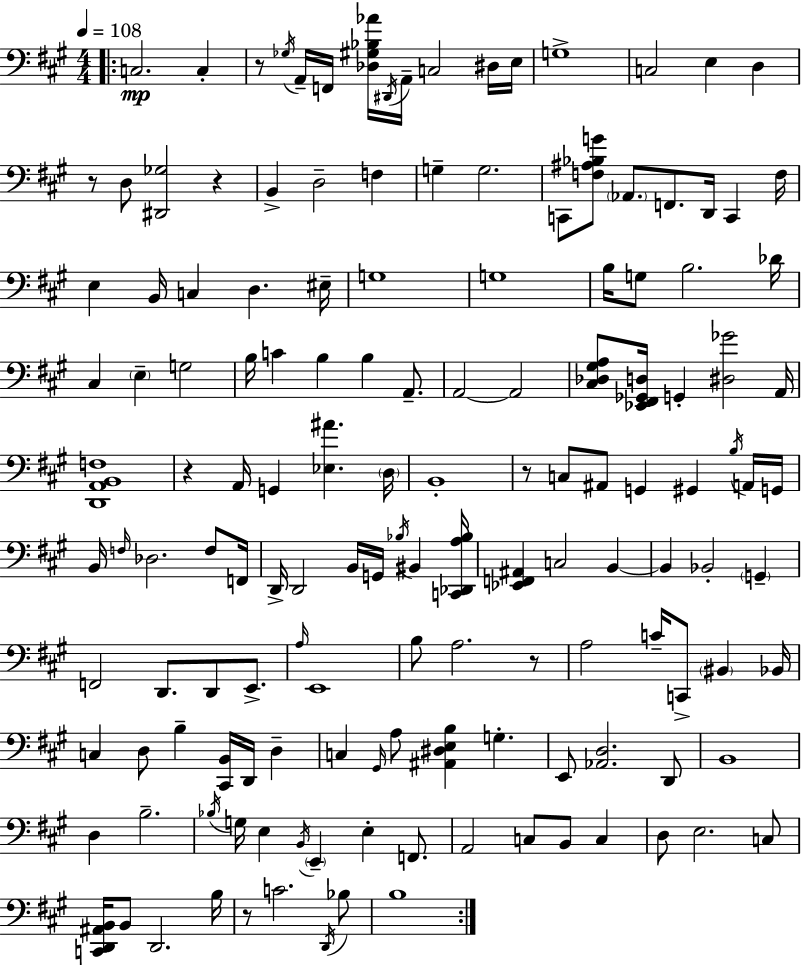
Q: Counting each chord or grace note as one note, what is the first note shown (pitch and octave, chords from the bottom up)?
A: C3